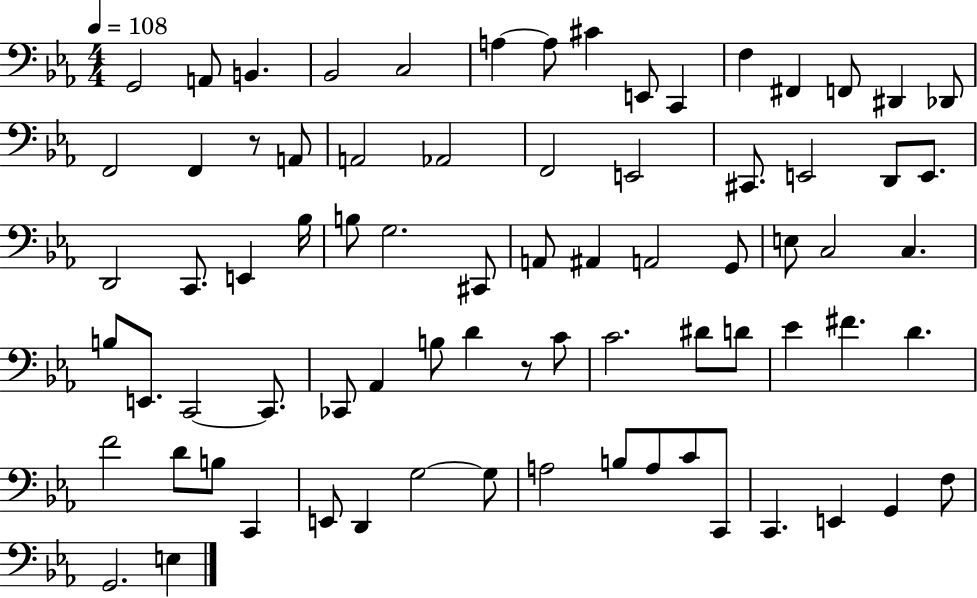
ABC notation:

X:1
T:
M:4/4
L:1/8
Q:1/4=108
K:Eb clef=bass
G,,4 =A,, =B,,3 | B,,4 C,4 | =A,2- =A, ^C2 =E,, =C,,2 | F,2 ^F,,2 =F,, ^D,,2 _D,, |
F,,4 F,,2 z =A,, | =A,,4 _A,,4 | F,,4 =E,,4 | ^C,,3/2 =E,,4 D,, =E,,3/2 |
D,,4 C,,3/2 =E,,2 B,/2 | =B, G,6 ^C,, | =A,, ^A,,2 =A,,4 G,, | =E, C,4 C,3 |
=B, =E,,3/2 C,,4- C,,3/2 | _C,, A,,2 =B, D2 z =C | C6 ^D =D | E2 ^F3 D3 |
F4 D =B, C,,2 | =E,, D,,2 G,4- G, | =A,4 =B, =A, C C,, | C,,3 =E,,2 G,,2 F, |
G,,6 =E,2 |]